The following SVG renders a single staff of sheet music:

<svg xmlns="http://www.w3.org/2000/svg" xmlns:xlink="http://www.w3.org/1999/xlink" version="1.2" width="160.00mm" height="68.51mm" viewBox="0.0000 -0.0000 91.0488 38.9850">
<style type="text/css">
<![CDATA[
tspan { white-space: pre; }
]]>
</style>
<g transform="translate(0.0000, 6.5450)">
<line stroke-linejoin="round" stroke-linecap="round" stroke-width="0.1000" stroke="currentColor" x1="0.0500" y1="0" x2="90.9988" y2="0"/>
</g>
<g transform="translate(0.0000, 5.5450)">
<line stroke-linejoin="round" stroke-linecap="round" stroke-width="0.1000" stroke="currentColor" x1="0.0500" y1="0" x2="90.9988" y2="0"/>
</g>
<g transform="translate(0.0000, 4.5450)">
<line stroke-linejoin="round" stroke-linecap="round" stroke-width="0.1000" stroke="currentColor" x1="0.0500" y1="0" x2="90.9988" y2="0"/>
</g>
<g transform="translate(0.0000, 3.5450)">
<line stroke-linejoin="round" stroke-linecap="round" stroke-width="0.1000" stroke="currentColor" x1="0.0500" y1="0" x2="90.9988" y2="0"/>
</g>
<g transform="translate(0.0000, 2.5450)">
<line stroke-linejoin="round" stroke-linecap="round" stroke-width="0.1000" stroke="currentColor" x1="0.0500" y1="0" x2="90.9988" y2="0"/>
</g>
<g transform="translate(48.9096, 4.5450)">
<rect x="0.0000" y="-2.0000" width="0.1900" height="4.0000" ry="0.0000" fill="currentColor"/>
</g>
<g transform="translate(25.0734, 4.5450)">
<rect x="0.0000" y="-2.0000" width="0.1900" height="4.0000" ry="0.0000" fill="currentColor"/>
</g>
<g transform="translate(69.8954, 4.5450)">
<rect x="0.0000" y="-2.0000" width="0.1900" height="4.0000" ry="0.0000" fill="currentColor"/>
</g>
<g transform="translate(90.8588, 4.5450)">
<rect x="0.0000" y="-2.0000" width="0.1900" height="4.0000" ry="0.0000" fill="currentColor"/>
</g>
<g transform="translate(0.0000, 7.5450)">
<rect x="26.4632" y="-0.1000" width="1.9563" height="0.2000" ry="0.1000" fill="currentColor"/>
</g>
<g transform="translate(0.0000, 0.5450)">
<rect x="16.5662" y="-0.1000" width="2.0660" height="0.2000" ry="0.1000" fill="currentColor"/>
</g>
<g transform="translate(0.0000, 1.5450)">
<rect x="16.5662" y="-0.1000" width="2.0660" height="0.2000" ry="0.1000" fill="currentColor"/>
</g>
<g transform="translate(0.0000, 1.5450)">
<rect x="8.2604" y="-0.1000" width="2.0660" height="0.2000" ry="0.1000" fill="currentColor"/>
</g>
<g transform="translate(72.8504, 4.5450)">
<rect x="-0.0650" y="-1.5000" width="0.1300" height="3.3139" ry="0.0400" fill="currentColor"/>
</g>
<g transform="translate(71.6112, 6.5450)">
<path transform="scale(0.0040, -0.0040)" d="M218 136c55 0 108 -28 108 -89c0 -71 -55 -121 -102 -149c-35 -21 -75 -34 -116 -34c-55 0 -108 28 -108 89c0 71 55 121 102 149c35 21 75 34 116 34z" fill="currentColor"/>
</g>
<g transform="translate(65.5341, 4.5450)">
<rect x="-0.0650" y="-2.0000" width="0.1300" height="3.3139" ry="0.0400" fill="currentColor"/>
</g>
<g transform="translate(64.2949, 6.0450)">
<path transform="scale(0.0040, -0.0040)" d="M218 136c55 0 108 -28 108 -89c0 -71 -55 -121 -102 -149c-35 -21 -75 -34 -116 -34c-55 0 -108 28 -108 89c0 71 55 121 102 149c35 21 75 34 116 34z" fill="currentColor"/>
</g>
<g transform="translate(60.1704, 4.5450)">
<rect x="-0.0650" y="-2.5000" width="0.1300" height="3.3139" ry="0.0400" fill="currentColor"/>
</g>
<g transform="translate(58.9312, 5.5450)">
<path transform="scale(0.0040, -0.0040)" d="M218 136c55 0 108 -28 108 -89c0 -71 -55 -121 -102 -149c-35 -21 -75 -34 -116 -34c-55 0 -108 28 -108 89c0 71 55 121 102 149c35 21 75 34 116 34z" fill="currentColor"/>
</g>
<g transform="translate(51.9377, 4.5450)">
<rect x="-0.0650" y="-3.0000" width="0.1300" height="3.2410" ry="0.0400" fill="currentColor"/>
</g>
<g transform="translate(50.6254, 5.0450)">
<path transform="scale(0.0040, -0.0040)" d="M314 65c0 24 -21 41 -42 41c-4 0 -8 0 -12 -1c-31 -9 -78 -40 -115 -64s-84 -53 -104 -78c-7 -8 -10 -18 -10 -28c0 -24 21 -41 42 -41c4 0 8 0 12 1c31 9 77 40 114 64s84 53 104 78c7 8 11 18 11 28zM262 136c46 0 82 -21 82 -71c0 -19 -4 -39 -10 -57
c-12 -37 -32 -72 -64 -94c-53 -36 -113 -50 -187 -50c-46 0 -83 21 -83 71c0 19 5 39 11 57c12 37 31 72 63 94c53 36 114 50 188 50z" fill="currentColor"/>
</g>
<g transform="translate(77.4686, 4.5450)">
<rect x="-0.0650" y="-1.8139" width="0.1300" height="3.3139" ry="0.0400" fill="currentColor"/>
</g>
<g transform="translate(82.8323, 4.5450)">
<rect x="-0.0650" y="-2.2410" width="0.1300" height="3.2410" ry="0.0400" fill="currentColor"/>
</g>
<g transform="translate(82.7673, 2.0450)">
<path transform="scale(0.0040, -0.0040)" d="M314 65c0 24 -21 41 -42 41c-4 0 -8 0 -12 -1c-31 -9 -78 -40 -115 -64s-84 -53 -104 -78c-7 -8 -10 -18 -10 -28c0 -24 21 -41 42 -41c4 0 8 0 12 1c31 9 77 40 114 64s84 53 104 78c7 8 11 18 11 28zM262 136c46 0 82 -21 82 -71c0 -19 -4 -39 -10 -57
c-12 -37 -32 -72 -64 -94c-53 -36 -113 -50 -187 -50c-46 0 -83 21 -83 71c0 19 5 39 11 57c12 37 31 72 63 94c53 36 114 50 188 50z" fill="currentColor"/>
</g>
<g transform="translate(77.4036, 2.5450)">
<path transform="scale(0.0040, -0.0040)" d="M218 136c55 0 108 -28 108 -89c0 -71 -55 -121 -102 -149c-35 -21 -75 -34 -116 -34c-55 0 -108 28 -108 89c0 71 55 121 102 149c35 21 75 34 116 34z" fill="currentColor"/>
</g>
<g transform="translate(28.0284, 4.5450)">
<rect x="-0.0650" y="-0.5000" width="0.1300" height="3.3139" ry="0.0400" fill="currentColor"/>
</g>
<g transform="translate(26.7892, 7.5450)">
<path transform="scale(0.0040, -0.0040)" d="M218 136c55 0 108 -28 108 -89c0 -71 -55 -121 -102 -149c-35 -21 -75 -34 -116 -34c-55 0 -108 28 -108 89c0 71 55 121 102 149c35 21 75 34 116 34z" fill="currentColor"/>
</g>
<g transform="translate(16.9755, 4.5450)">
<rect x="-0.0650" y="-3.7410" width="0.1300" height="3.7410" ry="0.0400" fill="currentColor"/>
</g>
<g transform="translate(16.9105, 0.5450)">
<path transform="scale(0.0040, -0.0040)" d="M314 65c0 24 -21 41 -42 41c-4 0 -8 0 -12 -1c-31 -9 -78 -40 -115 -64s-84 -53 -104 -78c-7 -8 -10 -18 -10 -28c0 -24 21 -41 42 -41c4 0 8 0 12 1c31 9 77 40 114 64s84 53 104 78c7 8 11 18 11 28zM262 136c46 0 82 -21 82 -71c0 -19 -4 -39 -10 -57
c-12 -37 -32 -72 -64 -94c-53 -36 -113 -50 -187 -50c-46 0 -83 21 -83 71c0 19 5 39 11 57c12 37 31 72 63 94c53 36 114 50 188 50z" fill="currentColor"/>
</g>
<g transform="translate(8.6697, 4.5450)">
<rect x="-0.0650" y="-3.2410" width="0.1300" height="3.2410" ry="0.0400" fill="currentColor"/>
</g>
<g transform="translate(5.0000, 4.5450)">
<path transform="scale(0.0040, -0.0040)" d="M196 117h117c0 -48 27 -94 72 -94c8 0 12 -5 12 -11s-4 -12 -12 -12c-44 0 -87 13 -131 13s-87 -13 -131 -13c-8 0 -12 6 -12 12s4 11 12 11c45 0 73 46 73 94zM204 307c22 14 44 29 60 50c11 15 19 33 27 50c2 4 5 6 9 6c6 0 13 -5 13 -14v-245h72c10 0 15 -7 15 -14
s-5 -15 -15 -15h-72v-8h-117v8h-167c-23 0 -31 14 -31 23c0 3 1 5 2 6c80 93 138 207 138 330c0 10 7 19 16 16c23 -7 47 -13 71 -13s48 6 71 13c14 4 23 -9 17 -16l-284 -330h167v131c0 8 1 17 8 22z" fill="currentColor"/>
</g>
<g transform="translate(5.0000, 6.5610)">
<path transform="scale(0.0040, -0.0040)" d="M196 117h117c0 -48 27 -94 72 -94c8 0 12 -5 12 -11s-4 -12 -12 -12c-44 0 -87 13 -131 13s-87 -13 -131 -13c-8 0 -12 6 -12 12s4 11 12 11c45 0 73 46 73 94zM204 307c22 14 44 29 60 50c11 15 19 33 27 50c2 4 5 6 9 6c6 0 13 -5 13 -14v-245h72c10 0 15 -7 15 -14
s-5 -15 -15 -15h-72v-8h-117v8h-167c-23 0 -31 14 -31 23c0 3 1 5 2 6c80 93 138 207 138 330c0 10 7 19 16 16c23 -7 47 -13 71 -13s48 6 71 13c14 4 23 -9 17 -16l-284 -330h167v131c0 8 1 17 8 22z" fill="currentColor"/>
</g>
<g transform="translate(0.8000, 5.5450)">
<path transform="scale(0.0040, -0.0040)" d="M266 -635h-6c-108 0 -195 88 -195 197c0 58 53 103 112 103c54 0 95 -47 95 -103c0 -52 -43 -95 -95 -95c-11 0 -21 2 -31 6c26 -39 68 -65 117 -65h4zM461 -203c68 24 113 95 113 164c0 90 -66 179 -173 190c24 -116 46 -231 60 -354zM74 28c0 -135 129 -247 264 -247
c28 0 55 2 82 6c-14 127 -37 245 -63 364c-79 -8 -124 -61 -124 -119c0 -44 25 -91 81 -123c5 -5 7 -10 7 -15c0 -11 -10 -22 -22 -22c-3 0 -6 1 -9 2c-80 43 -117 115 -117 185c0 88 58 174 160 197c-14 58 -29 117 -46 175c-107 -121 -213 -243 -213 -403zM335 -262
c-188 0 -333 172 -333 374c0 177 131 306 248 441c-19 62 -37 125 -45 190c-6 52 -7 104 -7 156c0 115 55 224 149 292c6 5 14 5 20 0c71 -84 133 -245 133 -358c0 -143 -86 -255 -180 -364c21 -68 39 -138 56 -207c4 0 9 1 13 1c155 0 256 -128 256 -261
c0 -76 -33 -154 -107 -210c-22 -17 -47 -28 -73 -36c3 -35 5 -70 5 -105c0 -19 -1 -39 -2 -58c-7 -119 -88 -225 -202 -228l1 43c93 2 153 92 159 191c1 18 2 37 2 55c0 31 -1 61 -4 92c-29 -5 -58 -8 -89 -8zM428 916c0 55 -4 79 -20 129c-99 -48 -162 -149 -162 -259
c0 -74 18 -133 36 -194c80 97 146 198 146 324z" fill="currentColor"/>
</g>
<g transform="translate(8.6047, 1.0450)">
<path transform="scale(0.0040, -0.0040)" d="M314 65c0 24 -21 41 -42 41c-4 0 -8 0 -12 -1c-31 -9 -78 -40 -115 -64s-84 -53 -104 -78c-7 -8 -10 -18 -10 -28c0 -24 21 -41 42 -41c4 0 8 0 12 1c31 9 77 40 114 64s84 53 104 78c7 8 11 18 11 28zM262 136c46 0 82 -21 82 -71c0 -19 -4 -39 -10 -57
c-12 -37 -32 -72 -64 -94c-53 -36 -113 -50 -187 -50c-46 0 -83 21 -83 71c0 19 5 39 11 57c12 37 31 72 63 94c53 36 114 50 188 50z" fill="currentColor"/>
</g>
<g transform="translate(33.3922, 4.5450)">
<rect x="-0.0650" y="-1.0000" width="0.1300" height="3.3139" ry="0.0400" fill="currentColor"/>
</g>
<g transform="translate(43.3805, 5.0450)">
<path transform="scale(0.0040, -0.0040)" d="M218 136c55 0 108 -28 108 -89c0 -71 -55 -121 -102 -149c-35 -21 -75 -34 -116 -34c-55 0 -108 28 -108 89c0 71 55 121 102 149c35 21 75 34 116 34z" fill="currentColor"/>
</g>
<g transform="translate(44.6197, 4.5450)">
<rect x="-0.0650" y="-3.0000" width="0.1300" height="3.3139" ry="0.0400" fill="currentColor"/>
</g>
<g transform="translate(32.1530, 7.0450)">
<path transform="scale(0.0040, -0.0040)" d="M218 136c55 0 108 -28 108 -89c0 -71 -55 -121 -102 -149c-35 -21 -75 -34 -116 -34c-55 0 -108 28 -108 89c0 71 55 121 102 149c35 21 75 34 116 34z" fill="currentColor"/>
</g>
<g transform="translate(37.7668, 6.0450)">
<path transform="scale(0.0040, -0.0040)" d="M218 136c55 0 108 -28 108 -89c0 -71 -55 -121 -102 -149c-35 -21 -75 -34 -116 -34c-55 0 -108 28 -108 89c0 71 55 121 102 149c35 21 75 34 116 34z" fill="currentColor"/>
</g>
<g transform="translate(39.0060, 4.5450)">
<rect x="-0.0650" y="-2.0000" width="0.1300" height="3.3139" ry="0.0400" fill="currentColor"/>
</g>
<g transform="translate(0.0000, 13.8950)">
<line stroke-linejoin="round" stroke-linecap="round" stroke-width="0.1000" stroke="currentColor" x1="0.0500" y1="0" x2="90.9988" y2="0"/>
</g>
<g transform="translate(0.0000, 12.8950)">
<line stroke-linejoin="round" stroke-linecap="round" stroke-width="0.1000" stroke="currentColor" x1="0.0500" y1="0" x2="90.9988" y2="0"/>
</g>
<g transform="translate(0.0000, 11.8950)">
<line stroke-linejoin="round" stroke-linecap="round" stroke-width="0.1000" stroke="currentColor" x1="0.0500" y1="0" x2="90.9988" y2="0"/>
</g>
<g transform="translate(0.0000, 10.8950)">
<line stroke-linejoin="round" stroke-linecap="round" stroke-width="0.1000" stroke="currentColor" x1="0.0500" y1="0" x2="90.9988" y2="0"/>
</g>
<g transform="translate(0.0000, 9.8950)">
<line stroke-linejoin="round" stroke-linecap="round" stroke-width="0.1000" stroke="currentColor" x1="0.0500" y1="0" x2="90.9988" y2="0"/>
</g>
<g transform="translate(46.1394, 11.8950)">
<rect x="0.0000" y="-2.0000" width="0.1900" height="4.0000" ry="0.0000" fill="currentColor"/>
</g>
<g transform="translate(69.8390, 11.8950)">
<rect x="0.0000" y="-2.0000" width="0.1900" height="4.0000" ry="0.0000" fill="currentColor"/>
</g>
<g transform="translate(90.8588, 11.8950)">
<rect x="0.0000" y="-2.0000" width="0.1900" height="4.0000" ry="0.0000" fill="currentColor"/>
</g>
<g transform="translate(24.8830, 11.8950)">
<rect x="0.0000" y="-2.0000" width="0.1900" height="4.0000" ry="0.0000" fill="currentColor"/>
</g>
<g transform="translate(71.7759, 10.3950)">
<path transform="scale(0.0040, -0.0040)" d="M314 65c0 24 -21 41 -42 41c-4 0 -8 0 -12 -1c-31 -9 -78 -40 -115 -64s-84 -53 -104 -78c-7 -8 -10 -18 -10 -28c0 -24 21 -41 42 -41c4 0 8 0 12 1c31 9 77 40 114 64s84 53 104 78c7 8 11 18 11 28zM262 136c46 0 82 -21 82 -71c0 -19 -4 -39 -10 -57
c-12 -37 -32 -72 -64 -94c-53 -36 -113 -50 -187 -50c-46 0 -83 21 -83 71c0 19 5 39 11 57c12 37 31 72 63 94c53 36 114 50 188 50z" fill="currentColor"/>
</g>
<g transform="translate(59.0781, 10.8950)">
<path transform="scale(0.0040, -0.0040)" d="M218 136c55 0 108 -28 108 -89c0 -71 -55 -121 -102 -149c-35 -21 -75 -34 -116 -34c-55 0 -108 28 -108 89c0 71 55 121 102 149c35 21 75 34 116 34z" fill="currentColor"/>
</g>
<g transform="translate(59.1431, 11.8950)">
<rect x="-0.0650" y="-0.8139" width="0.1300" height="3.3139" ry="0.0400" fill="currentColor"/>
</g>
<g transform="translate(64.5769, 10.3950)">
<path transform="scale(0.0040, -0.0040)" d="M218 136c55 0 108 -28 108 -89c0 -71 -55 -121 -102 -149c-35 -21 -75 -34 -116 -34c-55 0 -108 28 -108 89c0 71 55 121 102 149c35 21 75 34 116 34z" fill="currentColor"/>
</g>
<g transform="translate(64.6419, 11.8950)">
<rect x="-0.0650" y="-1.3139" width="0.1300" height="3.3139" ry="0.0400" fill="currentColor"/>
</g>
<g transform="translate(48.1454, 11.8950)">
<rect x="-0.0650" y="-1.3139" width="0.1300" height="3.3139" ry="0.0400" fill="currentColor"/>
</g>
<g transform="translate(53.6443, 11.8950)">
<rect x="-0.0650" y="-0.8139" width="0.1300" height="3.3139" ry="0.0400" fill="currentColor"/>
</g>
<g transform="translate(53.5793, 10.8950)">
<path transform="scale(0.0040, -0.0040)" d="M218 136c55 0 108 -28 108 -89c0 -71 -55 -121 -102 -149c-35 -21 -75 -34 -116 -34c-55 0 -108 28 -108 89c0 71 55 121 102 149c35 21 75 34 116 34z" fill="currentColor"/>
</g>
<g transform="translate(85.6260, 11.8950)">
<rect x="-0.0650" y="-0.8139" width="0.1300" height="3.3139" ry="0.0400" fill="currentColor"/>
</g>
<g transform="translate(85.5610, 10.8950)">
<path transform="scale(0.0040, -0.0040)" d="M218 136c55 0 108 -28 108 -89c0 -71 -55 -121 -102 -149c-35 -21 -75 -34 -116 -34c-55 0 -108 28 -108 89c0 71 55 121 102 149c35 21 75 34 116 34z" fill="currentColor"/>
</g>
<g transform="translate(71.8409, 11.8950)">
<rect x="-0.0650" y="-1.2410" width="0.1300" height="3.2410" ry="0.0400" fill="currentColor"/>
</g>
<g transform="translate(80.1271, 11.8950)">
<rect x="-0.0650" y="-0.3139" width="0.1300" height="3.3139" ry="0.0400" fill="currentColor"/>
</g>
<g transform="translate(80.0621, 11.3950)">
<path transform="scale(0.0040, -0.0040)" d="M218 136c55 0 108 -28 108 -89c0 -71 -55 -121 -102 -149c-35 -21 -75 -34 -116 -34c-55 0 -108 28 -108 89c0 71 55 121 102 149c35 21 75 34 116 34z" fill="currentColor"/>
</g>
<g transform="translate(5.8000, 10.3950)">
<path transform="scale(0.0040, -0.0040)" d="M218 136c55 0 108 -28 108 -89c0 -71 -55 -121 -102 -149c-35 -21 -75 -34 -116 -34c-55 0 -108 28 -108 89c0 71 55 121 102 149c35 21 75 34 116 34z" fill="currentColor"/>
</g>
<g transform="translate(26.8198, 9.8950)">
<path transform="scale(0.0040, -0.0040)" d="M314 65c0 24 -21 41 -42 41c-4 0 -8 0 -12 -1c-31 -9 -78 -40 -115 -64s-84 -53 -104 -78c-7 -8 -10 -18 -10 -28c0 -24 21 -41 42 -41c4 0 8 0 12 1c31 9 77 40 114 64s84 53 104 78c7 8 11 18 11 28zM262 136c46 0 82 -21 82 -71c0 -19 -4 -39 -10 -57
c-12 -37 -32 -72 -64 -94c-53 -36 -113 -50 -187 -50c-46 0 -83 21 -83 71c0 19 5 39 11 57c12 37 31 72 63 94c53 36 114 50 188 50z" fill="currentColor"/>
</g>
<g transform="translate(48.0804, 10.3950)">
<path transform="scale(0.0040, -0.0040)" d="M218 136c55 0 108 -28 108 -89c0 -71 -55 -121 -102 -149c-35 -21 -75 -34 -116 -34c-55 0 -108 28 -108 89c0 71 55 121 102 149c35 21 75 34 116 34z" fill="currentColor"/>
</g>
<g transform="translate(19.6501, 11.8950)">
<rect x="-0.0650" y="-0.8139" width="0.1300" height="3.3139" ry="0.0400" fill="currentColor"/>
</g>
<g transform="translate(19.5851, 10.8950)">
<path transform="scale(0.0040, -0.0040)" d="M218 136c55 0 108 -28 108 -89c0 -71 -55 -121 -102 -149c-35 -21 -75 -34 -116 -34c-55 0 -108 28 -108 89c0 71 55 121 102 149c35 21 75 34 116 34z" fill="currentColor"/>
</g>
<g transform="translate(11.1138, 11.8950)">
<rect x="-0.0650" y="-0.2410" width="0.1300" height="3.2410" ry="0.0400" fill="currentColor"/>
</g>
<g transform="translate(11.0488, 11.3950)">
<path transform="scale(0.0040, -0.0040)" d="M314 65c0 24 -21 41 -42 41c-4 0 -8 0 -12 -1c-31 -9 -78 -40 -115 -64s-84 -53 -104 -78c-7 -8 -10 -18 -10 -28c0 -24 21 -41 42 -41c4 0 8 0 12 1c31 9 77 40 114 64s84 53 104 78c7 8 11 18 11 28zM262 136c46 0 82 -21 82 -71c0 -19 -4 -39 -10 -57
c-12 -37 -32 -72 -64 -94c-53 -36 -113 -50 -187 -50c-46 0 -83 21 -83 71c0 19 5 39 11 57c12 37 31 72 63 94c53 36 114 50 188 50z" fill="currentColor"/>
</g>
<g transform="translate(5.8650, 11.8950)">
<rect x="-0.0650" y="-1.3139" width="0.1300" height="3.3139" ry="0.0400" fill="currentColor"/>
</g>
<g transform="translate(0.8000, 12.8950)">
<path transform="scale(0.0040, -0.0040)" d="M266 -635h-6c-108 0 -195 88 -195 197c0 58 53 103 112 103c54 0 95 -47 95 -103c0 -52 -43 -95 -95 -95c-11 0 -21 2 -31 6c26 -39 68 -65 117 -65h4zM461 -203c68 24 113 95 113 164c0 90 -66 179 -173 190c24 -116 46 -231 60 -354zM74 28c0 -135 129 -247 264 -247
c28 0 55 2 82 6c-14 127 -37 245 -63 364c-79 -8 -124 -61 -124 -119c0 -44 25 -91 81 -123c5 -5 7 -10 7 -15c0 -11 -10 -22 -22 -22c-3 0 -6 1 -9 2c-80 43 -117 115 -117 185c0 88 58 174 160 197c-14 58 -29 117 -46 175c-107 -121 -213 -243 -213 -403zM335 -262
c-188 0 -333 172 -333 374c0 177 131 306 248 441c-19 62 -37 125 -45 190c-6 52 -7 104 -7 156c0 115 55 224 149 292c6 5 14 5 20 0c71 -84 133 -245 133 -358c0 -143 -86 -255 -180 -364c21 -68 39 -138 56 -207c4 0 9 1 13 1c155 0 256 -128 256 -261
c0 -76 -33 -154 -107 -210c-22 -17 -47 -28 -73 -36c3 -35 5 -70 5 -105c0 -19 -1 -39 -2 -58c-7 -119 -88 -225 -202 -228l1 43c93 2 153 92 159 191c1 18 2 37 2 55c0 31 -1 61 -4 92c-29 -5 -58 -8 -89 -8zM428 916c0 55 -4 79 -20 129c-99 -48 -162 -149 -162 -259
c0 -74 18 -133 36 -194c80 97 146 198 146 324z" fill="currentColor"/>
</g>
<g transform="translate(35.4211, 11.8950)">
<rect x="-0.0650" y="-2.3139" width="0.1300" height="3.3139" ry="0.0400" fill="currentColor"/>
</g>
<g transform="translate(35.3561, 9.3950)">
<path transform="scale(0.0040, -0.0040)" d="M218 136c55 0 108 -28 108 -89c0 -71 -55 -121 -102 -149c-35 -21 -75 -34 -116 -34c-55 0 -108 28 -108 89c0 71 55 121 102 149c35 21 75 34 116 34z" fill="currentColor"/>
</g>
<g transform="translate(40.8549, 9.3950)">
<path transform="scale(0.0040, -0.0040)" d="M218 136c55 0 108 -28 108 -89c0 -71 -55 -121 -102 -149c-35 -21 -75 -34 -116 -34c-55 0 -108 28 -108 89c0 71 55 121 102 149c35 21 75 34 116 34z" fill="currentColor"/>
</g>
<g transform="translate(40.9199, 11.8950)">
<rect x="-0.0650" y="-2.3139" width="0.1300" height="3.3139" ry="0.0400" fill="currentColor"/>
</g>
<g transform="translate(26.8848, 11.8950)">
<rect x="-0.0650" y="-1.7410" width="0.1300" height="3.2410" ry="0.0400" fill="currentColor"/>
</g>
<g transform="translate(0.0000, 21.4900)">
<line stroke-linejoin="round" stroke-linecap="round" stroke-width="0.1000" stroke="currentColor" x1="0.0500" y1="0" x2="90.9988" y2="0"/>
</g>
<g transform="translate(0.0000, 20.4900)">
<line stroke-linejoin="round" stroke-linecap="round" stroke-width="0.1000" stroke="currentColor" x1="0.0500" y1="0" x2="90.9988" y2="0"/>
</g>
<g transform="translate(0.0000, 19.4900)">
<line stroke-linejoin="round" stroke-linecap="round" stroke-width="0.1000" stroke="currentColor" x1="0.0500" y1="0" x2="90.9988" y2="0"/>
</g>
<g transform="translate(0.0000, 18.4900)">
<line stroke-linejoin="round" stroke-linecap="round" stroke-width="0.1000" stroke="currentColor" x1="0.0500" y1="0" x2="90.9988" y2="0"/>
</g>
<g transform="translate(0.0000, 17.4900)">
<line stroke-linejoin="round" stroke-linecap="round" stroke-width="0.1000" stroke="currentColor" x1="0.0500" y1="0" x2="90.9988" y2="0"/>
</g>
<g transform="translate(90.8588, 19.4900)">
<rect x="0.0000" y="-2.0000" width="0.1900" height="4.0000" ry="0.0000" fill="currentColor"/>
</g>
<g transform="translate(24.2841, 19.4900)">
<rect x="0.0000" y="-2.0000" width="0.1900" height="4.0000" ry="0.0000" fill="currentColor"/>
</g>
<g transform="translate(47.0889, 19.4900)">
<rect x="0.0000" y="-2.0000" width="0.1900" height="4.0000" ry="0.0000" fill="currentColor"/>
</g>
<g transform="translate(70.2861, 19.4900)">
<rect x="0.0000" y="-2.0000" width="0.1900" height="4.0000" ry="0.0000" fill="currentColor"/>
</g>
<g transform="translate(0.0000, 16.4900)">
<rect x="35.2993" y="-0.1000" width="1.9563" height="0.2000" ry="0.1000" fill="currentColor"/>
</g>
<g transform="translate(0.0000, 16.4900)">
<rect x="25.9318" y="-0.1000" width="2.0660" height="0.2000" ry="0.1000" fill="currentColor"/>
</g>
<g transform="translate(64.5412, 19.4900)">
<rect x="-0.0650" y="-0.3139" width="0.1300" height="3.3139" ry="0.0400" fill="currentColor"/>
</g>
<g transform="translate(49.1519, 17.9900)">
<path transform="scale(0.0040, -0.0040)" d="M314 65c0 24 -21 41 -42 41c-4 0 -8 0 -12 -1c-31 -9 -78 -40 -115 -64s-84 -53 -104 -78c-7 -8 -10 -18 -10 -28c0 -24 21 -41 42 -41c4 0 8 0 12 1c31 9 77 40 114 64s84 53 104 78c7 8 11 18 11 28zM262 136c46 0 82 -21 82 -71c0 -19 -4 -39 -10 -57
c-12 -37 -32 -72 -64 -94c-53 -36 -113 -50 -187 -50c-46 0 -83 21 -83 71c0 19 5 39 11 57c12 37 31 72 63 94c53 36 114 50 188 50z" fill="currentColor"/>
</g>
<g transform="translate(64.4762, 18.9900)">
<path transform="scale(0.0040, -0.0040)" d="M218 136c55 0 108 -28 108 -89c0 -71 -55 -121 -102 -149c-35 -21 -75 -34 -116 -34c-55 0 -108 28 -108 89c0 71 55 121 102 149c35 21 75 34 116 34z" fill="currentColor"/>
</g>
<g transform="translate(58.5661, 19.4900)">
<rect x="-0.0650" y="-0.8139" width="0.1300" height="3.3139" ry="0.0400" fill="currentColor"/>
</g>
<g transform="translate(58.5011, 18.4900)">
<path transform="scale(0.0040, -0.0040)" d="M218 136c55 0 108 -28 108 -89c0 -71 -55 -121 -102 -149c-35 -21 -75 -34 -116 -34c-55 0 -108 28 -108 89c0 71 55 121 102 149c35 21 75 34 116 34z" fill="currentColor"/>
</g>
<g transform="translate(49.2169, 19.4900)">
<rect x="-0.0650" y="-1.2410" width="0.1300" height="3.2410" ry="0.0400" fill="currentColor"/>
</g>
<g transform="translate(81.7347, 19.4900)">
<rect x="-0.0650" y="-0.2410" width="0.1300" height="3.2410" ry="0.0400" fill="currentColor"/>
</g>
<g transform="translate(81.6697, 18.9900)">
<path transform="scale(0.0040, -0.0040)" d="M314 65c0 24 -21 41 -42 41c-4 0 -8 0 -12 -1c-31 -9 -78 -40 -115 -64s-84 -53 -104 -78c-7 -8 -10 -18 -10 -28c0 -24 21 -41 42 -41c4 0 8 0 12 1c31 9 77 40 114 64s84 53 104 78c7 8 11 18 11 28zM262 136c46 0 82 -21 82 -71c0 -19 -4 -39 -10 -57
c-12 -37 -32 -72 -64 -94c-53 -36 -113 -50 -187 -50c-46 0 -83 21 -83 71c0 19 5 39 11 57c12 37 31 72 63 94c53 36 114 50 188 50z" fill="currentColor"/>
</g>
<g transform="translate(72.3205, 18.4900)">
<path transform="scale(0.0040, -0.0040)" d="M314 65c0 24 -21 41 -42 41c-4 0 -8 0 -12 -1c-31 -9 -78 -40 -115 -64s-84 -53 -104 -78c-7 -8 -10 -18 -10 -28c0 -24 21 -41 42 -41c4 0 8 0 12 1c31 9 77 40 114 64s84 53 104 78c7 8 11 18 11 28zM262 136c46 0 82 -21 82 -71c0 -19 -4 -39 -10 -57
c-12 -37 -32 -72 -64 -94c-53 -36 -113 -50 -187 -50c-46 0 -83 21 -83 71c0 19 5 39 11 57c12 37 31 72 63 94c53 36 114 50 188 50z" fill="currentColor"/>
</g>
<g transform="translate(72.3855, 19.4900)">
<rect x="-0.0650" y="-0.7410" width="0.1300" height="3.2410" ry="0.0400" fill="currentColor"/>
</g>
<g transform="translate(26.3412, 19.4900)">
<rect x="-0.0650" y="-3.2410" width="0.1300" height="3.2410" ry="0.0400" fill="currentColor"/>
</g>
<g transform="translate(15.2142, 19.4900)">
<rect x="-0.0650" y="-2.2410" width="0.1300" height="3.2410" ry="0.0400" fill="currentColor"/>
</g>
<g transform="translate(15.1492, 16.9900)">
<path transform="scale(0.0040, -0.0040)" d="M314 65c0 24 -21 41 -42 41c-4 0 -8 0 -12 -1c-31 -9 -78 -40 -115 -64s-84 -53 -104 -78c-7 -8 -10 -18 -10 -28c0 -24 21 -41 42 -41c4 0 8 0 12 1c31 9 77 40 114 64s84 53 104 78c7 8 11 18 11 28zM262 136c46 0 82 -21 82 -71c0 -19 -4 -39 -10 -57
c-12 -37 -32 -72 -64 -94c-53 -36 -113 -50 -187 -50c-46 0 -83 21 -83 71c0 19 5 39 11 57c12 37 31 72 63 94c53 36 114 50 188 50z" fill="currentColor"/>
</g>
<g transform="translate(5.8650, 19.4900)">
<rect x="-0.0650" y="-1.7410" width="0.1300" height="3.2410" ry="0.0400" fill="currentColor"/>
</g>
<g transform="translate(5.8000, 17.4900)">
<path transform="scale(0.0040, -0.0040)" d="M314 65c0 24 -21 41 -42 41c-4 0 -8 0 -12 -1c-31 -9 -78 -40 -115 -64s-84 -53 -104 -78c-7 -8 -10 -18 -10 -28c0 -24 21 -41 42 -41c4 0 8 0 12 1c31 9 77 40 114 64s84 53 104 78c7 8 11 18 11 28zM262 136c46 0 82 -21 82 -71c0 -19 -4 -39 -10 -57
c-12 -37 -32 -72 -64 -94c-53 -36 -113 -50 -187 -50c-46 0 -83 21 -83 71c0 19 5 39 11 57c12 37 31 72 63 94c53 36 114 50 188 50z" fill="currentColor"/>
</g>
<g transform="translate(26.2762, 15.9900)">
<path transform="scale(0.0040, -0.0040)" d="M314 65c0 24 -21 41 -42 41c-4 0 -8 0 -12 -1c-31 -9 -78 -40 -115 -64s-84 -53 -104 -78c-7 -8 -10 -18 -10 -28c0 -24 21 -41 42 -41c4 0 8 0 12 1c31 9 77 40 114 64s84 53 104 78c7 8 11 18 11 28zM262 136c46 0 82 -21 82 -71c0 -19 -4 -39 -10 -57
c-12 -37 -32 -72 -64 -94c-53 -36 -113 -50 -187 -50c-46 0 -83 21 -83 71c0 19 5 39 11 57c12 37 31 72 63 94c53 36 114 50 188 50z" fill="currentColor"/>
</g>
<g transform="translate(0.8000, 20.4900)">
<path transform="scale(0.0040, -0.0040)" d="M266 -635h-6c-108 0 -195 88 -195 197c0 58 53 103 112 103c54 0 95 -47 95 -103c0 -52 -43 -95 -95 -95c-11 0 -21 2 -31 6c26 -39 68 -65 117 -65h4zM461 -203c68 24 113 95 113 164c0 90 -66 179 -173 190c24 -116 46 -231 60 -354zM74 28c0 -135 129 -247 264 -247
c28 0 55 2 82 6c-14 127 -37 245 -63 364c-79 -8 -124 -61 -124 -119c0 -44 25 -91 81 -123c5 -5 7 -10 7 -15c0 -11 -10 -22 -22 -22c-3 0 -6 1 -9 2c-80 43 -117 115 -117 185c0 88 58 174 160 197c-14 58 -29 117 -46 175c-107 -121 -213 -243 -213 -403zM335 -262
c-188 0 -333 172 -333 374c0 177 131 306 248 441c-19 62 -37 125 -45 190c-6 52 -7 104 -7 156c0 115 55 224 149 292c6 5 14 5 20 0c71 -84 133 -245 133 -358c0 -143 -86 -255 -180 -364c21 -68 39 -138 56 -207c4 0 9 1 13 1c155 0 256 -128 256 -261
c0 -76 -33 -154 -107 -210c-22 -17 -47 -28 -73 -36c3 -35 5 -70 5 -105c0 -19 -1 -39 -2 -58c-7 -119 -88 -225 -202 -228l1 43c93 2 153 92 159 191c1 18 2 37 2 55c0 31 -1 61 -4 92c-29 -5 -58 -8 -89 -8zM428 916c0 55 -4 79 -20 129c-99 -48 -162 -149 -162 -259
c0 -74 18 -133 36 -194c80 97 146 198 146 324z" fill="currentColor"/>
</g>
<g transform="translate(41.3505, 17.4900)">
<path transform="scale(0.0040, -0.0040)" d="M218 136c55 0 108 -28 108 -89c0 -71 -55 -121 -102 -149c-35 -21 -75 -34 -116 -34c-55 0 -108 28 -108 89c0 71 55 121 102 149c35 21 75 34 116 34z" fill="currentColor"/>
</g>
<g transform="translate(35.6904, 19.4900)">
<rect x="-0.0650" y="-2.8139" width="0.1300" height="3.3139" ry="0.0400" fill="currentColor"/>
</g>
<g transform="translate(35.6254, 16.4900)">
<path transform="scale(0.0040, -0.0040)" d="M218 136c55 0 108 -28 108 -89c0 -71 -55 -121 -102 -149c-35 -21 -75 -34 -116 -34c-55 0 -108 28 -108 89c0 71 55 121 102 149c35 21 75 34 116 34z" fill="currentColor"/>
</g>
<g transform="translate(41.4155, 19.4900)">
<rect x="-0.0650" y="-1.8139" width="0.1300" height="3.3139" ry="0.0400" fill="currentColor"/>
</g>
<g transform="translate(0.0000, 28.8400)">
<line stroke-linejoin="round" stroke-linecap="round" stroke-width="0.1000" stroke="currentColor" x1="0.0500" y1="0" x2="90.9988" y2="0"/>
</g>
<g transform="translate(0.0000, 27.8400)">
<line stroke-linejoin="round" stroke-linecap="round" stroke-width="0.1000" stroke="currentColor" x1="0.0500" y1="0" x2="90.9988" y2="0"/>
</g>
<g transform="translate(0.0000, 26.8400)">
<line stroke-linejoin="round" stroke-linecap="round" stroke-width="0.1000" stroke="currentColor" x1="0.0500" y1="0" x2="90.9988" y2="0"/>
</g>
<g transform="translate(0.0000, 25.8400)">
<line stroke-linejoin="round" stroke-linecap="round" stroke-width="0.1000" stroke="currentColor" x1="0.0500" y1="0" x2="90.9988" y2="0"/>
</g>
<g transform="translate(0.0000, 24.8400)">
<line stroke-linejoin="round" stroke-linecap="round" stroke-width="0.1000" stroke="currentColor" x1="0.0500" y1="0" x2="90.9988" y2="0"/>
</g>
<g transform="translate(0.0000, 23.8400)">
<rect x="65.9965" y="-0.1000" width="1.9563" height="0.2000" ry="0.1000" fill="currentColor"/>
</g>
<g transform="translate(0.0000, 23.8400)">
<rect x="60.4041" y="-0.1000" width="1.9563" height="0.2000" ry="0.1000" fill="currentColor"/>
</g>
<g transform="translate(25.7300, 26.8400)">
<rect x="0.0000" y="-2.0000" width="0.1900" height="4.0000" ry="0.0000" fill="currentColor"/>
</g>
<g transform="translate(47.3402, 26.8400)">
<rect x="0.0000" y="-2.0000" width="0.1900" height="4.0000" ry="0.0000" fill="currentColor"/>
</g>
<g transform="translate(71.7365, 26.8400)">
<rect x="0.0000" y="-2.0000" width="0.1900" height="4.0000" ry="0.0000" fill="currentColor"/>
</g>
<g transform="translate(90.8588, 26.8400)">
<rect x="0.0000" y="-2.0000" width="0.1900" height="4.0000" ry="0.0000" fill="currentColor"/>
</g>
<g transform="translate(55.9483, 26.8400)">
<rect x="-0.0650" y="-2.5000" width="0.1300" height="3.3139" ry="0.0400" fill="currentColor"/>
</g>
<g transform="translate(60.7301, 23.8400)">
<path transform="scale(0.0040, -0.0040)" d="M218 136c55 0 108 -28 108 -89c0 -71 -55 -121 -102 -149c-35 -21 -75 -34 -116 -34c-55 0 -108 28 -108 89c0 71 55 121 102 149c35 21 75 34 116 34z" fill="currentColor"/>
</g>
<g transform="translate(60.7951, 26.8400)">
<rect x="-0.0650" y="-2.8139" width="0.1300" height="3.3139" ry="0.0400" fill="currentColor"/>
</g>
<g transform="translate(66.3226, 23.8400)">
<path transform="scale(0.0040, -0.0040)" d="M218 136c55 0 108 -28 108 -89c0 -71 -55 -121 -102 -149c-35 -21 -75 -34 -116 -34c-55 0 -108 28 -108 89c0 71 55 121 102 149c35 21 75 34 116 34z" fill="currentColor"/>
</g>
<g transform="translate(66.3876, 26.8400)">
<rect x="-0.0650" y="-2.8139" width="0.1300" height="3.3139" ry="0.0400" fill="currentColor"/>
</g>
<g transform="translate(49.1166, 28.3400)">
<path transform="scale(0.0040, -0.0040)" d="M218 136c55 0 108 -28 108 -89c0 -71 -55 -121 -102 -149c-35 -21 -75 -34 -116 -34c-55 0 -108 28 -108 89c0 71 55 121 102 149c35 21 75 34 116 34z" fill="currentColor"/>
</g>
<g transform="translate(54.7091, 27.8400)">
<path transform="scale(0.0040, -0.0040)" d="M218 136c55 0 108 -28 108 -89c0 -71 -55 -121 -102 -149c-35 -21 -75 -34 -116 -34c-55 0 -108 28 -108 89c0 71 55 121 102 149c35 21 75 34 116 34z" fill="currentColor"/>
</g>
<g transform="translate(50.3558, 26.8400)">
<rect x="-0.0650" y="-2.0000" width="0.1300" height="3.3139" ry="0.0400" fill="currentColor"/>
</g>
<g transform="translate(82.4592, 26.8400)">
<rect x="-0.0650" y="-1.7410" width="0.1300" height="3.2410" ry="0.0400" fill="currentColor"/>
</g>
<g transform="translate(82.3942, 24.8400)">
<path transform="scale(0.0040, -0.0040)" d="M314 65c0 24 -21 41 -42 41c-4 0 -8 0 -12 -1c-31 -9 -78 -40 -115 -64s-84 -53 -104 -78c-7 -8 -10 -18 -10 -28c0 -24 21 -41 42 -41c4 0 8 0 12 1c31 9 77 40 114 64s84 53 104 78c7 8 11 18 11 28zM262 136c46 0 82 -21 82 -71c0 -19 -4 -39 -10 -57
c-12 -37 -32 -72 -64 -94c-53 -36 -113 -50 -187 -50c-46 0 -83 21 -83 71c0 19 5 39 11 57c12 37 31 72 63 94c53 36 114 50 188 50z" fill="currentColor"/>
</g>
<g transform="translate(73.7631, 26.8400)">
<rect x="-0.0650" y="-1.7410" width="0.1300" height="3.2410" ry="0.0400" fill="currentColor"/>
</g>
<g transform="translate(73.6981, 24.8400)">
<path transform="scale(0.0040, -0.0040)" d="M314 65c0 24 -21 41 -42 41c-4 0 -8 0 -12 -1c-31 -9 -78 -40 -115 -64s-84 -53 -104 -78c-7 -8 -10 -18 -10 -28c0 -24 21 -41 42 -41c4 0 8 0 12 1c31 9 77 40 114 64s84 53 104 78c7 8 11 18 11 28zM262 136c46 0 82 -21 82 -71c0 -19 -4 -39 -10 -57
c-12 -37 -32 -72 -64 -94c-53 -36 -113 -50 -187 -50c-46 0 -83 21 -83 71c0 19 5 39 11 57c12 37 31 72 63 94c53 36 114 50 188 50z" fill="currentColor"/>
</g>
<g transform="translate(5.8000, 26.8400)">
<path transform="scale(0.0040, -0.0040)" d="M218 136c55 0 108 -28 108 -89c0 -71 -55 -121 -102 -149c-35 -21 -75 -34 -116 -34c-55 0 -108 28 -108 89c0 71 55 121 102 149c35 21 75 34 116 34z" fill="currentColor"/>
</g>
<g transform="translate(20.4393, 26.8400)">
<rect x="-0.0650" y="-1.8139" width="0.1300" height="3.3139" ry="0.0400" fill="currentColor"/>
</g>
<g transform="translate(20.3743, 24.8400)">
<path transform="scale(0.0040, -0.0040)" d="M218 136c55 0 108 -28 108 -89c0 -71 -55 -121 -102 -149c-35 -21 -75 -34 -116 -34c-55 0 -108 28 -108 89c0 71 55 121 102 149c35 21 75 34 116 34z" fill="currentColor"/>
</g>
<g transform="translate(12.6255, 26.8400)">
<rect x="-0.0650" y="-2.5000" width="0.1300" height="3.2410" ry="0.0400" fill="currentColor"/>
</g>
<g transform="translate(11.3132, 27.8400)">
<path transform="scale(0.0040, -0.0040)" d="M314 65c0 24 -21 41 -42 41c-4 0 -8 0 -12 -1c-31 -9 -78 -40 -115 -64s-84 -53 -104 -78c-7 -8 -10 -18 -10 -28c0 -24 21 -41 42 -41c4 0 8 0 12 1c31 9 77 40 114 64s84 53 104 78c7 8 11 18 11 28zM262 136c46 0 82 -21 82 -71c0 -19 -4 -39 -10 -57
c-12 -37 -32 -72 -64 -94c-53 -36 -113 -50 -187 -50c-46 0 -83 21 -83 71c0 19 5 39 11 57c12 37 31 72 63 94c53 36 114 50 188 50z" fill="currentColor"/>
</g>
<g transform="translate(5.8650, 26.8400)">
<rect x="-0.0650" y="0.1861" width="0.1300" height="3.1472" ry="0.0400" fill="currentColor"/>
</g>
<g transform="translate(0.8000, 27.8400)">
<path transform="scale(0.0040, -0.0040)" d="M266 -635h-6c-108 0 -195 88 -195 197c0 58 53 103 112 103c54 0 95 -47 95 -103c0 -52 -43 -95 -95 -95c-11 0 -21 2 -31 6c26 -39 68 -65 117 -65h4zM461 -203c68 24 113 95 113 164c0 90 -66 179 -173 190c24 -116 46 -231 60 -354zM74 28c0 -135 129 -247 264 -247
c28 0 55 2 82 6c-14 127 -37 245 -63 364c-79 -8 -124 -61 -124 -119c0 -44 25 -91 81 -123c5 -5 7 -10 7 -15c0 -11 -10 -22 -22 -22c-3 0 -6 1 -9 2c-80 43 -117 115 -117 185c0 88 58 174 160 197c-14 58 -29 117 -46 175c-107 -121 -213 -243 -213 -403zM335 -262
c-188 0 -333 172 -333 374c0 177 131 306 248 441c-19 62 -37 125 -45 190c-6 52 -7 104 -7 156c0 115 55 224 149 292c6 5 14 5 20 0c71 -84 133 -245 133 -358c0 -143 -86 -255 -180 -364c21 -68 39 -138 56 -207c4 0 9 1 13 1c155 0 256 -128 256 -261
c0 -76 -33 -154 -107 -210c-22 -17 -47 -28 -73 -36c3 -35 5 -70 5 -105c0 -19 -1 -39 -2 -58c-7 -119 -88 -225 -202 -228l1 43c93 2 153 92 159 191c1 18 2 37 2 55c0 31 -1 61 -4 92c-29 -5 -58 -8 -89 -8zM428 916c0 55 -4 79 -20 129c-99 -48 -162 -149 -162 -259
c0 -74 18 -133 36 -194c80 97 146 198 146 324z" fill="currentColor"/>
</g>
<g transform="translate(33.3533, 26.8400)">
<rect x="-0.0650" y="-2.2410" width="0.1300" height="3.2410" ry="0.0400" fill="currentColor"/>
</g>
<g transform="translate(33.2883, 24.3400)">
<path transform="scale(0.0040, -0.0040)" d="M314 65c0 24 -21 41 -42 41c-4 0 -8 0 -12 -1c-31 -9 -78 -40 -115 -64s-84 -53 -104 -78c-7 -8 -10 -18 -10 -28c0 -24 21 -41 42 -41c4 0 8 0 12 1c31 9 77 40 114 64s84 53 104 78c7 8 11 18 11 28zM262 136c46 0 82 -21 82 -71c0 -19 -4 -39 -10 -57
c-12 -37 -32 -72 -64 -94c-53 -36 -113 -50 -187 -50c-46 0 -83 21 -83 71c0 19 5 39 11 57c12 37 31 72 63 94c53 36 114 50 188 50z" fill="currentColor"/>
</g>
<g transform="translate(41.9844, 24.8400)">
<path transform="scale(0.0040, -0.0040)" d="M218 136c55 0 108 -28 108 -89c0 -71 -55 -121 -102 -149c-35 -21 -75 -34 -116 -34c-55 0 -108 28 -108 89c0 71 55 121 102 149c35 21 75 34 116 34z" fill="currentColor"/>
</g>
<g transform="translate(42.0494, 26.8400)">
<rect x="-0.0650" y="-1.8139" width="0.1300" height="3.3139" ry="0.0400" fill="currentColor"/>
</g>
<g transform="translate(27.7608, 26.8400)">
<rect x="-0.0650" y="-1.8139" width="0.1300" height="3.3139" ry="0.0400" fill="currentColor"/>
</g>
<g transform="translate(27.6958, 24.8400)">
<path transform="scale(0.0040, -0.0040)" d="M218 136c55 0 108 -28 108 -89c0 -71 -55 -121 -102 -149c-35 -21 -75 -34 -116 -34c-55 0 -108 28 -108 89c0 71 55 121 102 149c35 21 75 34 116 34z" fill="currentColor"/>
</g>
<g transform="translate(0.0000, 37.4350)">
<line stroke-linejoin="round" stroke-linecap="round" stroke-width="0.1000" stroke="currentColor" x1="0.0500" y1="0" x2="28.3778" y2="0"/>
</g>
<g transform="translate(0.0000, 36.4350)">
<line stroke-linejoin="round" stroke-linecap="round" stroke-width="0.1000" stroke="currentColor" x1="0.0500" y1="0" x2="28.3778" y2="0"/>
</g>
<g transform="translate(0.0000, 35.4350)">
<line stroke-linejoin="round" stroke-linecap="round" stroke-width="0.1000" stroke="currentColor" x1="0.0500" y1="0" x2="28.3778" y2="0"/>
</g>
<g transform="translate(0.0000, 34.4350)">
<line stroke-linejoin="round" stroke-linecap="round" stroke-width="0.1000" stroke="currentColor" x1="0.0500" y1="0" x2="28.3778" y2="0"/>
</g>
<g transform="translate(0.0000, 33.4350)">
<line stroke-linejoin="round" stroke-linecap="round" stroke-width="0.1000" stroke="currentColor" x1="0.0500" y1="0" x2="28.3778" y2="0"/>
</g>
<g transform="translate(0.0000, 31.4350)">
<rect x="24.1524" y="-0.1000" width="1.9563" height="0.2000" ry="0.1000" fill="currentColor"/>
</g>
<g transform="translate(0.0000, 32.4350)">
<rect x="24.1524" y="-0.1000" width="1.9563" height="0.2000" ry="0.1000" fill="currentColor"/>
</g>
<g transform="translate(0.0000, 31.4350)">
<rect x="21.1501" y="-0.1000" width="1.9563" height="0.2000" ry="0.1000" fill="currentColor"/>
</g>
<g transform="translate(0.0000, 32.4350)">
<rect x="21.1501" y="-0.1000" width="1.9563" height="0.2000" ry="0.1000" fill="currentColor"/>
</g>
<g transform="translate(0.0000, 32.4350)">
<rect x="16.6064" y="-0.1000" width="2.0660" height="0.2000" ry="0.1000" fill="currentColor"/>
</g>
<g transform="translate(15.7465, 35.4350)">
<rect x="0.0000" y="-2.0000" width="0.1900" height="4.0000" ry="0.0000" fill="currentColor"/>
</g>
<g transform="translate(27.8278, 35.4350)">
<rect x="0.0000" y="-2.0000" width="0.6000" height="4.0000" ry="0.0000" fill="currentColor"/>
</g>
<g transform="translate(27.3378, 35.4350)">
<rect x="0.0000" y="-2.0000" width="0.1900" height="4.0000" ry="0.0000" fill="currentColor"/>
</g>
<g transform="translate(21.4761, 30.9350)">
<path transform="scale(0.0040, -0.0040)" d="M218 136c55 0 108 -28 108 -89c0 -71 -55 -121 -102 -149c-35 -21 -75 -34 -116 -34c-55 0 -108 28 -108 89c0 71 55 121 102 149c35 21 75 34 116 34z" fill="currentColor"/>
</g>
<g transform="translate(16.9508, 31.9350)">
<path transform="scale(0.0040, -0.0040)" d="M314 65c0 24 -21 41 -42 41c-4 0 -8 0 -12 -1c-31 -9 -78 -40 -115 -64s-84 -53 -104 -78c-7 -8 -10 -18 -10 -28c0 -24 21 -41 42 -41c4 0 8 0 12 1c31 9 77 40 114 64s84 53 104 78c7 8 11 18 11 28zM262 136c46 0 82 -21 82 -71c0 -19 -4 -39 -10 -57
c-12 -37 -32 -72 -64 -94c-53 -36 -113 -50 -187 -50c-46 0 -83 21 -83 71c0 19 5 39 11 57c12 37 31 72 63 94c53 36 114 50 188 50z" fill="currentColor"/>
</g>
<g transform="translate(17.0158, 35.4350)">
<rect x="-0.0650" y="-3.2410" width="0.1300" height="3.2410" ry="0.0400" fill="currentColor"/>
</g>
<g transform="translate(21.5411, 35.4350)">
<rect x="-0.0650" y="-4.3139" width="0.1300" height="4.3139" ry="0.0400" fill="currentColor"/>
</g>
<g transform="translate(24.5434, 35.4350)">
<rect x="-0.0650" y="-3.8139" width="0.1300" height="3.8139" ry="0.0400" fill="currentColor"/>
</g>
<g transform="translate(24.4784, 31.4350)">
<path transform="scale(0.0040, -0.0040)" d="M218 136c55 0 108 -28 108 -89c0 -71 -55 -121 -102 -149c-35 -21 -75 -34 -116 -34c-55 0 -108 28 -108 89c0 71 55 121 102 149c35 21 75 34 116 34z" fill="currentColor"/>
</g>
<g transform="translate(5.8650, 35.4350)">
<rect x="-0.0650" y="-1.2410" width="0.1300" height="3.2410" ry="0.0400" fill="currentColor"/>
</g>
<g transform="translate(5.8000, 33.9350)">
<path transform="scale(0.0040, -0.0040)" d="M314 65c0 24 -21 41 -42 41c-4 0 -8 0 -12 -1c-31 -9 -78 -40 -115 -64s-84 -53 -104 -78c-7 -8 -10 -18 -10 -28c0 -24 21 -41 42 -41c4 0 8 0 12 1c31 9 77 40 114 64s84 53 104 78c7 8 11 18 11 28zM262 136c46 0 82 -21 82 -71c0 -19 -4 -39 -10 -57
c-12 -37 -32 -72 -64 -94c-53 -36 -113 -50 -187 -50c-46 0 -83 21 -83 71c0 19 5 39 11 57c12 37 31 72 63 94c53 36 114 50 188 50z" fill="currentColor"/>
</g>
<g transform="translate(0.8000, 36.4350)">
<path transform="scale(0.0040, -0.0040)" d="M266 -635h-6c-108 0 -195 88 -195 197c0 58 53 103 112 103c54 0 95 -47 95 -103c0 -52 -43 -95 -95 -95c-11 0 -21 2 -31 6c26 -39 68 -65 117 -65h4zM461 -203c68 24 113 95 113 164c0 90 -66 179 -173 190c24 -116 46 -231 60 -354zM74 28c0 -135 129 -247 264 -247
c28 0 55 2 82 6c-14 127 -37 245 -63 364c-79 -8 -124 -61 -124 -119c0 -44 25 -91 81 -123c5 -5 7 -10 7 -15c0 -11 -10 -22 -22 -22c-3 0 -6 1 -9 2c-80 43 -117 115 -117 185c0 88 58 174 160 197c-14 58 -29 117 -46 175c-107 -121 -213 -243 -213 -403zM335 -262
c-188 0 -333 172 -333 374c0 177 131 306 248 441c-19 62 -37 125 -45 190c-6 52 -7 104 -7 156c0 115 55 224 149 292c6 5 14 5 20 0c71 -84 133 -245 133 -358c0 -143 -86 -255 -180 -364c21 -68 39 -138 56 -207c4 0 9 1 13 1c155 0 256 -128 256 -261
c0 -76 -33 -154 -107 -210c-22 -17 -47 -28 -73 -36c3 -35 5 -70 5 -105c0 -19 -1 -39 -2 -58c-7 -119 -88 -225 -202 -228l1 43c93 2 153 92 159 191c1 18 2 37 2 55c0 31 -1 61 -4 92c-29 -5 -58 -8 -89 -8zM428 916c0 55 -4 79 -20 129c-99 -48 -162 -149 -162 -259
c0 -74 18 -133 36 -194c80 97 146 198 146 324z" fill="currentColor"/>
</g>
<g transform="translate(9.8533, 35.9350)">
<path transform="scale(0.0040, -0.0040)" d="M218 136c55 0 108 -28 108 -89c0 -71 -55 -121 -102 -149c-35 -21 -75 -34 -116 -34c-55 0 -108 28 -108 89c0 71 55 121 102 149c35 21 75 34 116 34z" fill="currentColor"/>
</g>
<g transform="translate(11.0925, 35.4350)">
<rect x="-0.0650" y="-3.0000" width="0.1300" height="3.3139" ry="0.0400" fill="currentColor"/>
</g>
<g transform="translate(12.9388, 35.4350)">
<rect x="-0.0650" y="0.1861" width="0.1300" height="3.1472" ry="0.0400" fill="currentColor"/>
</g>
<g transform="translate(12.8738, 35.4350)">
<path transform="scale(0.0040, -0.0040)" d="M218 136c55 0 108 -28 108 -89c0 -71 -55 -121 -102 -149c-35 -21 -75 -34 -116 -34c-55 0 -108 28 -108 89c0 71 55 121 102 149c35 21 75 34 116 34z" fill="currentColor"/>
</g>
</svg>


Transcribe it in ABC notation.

X:1
T:
M:4/4
L:1/8
K:C
b4 c'4 | C2 D2 F2 A2 | A4 G2 F2 | E2 f2 g4 |
e2 c4 d2 | f4 g2 g2 | e2 d2 d2 e2 | e4 c2 d2 |
f4 g4 | b4 a2 f2 | e4 d2 c2 | d4 c4 |
B2 G4 f2 | f2 g4 f2 | F2 G2 a2 a2 | f4 f4 |
e4 A2 B2 | b4 d'2 c'2 |]